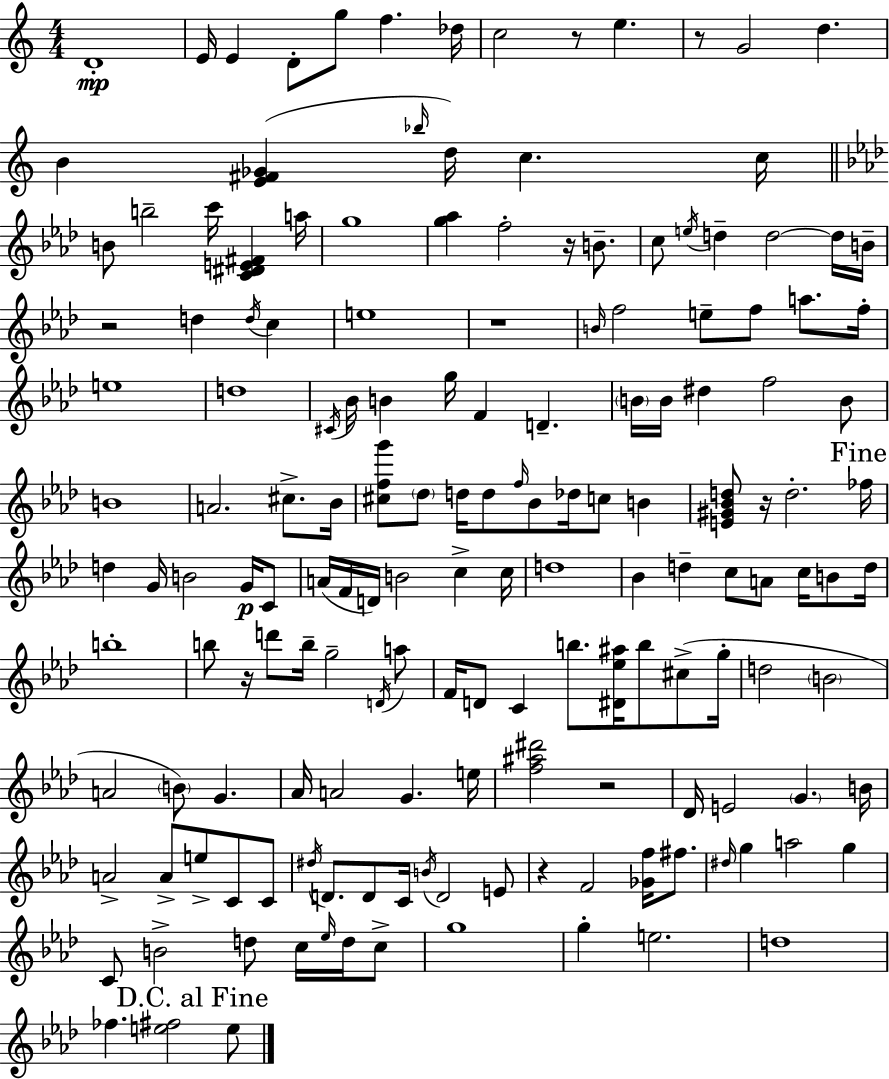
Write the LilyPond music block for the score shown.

{
  \clef treble
  \numericTimeSignature
  \time 4/4
  \key a \minor
  d'1-.\mp | e'16 e'4 d'8-. g''8 f''4. des''16 | c''2 r8 e''4. | r8 g'2 d''4. | \break b'4 <e' fis' ges'>4( \grace { bes''16 } d''16) c''4. c''16 | \bar "||" \break \key aes \major b'8 b''2-- c'''16 <c' dis' e' fis'>4 a''16 | g''1 | <g'' aes''>4 f''2-. r16 b'8.-- | c''8 \acciaccatura { e''16 } d''4-- d''2~ d''16 b'16-- | \break r2 d''4 \acciaccatura { d''16 } c''4 | e''1 | r1 | \grace { b'16 } f''2 e''8-- f''8 a''8. f''16-. | \break e''1 | d''1 | \acciaccatura { cis'16 } bes'16 b'4 g''16 f'4 d'4.-- | \parenthesize b'16 b'16 dis''4 f''2 b'8 | \break b'1 | a'2. cis''8.-> bes'16 | <cis'' f'' g'''>8 \parenthesize des''8 d''16 d''8 \grace { f''16 } bes'8 des''16 c''8 b'4 | <e' gis' bes' d''>8 r16 d''2.-. fes''16 | \break \once \override Score.RehearsalMark.break-visibility = #begin-of-line-invisible \once \override Score.RehearsalMark.self-alignment-X = #RIGHT \mark "Fine" d''4 g'16 b'2 g'16\p c'8 | a'16( f'16 d'16) b'2 c''4-> c''16 | d''1 | bes'4 d''4-- c''8 a'8 c''16 b'8 d''16 | \break b''1-. | b''8 r16 d'''8 b''16-- g''2-- \acciaccatura { d'16 } a''8 | f'16 d'8 c'4 b''8. <dis' ees'' ais''>16 b''8 cis''8->( g''16-. | d''2 \parenthesize b'2 | \break a'2 \parenthesize b'8) g'4. | aes'16 a'2 g'4. e''16 | <f'' ais'' dis'''>2 r2 | des'16 e'2 \parenthesize g'4. b'16 | \break a'2-> a'8-> e''8-> c'8 c'8 | \acciaccatura { dis''16 } d'8. d'8 c'16 \acciaccatura { b'16 } d'2 e'8 | r4 f'2 <ges' f''>16 fis''8. | \grace { dis''16 } g''4 a''2 g''4 | \break c'8 b'2-> d''8 c''16 \grace { ees''16 } d''16 c''8-> | g''1 | g''4-. e''2. | d''1 | \break fes''4. <e'' fis''>2 e''8 | \once \override Score.RehearsalMark.break-visibility = #begin-of-line-invisible \once \override Score.RehearsalMark.self-alignment-X = #RIGHT \mark "D.C. al Fine" \bar "|."
}